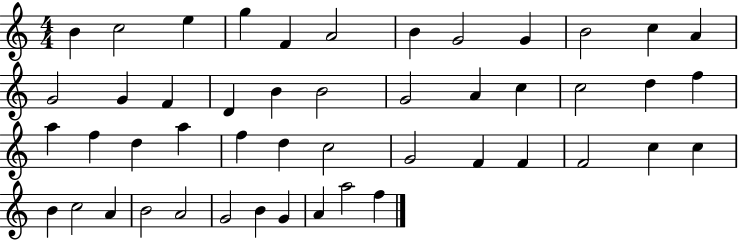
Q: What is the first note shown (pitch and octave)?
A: B4